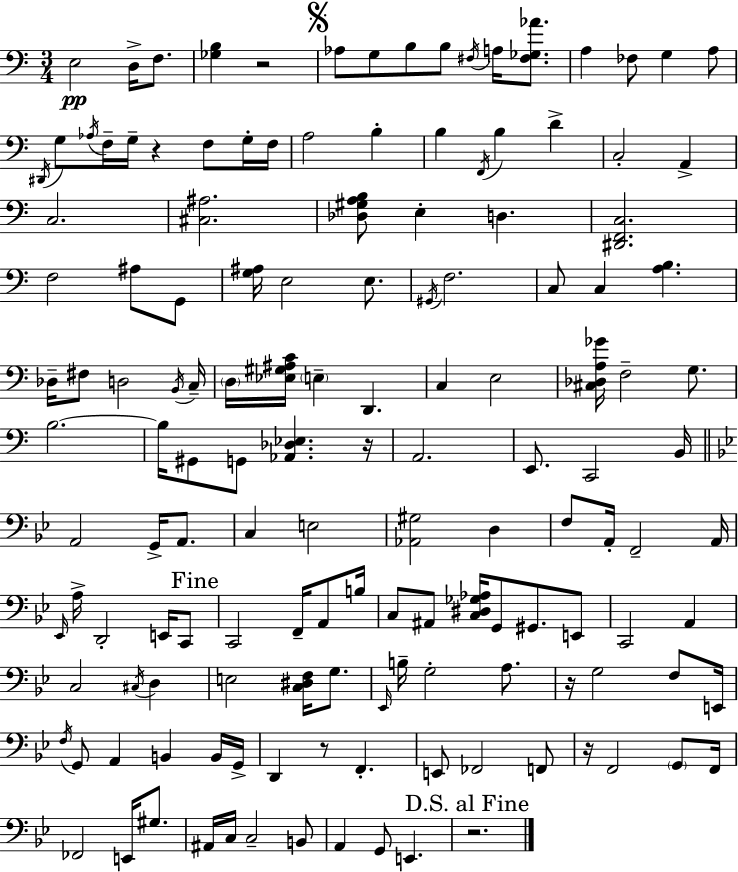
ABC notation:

X:1
T:
M:3/4
L:1/8
K:C clef=bass
!pp!E,4 !accent!D,/2 F,3/2 | [_G,B,]2 z4 !segno!| _A, G, B, B, {/^F,/2} =A,/2 [^F,_G,_A]3/2 | A,2 _F, G,2 A, |
{/^D,,/2} G, {/_A,/2} !tenuto!F,/2 !tenuto!G,/2 z2 F, .G,/2 F,/2 | A,4 .B,2 | B,2 {/F,,/2} B,2 !accent!D2 | .C,4 !accent!A,,2 |
C,6 | [^C,^A,]6 | [_D,^G,A,B,] .E,2 =D,3 | [^D,,F,,C,]6 |
F,4 ^A, G,, | [G,^A,]/2 E,4 E,3/2 | {/^G,,/2} F,6 | C, C,2 [A,B,]3 |
!tenuto!_D,/2 ^F, =D,4 {/B,,/2} !tenuto!C,/2 | D,/2 [_E,^G,^A,C]/2 !tenuto!=E,2 D,,3 | C,2 E,4 | [^C,_D,A,_G]/2 !tenuto!F,4 =G,3/2 |
B,6- | B,/2 ^G,, =G,, [_A,,_D,_E,]3 z/2 | A,,6 | E,,3/2 C,,4 B,,/2 ||
K:Bb clef=bass
A,,4 !accent!G,,/2 A,,3/2 | C,2 =E,4 | [_A,,^G,]4 D,2 | F, .A,,/2 !tenuto!F,,4 A,,/2 |
{E,,/2} !accent!A,/2 .D,,4 =E,,/2 C,, "^Fine"| C,,4 !tenuto!F,,/2 A,, =B,/2 | C, ^A,, [C,^D,_G,_A,]/2 =G,, ^G,,3/2 =E,, | C,,4 A,,2 |
C,4 {/^C,/2} D,2 | =E,4 [C,^D,F,]/2 G,3/2 | {E,,/2} !tenuto!=B,/2 .G,4 A,3/2 | z/2 G,4 F, =E,,/2 |
{/F,/2} G,, A,,2 =B,,2 =B,,/2 !accent!G,,/2 | D,,2 z .F,,3 | =E,, _F,,4 =F,, | z/2 F,,4 G,, F,,/2 |
_F,,4 =E,,/2 ^G,3/2 | ^A,,/2 C,/2 !tenuto!C,4 =B,, | A,,2 G,, =E,,3 | z6 "^D.S. al Fine"|]